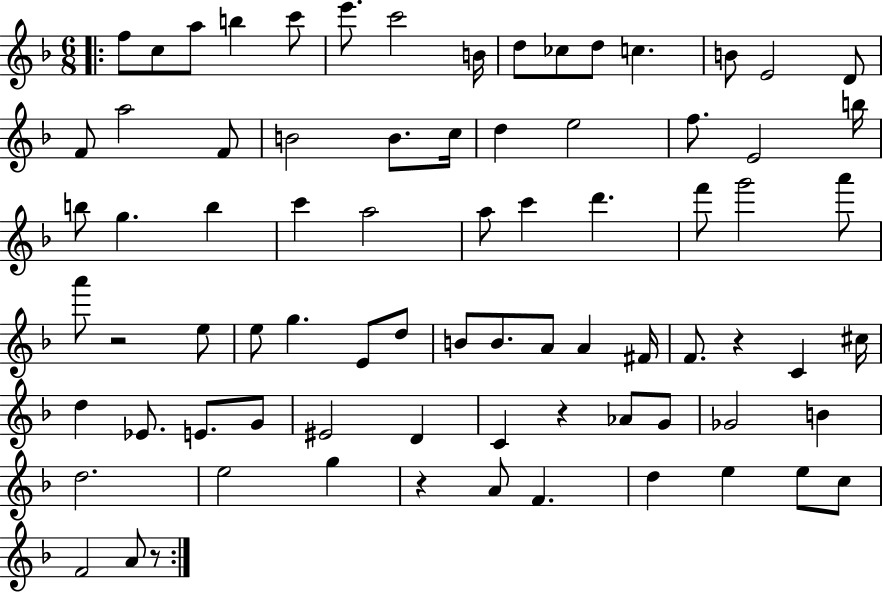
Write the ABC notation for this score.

X:1
T:
M:6/8
L:1/8
K:F
|: f c a =b2 c' | e'3/2 c'4 =B/2 | d _c d =c3 | =B E4 D |
F a4 F | =B4 =B3/2 c/2 | d2 e4 | f3/2 E4 =b/2 |
=b g3 =b2 | c'2 a4 | a c'2 d'3 | f' g'4 a' |
a' z4 e | e g3 E d | =B =B3/2 A A2 ^F/2 | F3/2 z2 C2 ^c/2 |
d2 _E3/2 =E3/2 G | ^E4 D2 | C2 z2 _A G | _G4 =B2 |
d6 | e4 g2 | z2 A F3 | d2 e2 e c |
F4 A z :|